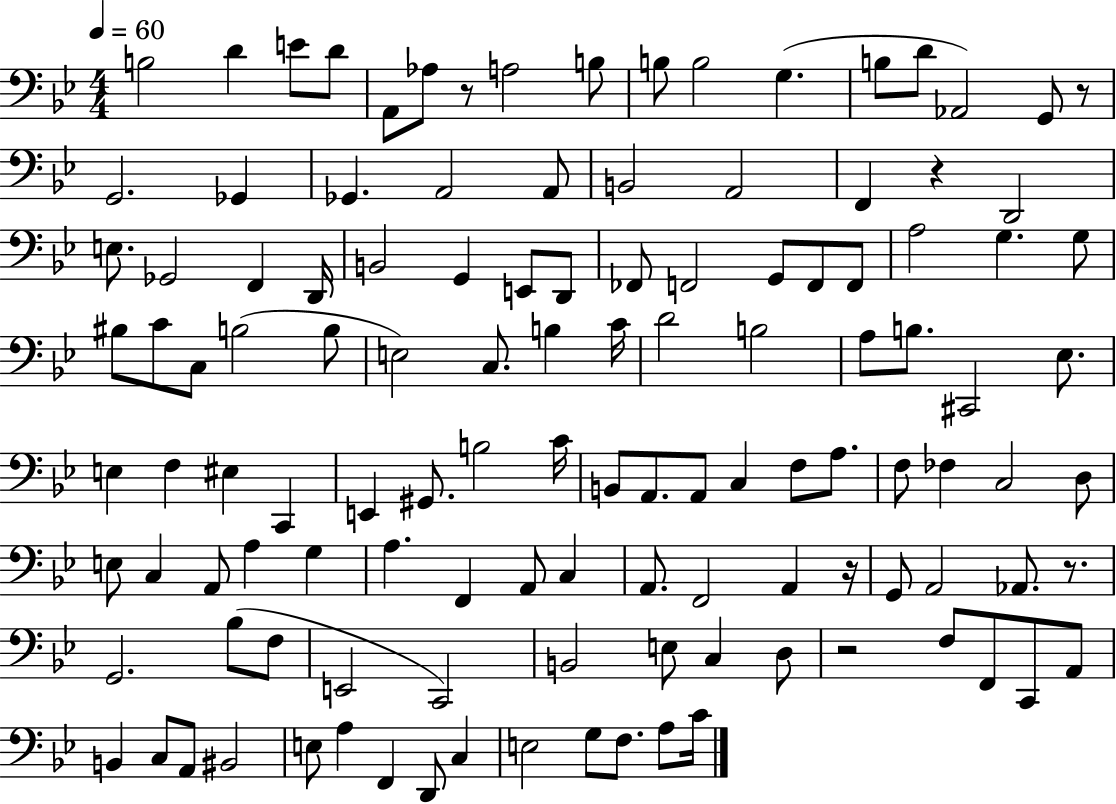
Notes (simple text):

B3/h D4/q E4/e D4/e A2/e Ab3/e R/e A3/h B3/e B3/e B3/h G3/q. B3/e D4/e Ab2/h G2/e R/e G2/h. Gb2/q Gb2/q. A2/h A2/e B2/h A2/h F2/q R/q D2/h E3/e. Gb2/h F2/q D2/s B2/h G2/q E2/e D2/e Fb2/e F2/h G2/e F2/e F2/e A3/h G3/q. G3/e B#3/e C4/e C3/e B3/h B3/e E3/h C3/e. B3/q C4/s D4/h B3/h A3/e B3/e. C#2/h Eb3/e. E3/q F3/q E#3/q C2/q E2/q G#2/e. B3/h C4/s B2/e A2/e. A2/e C3/q F3/e A3/e. F3/e Fb3/q C3/h D3/e E3/e C3/q A2/e A3/q G3/q A3/q. F2/q A2/e C3/q A2/e. F2/h A2/q R/s G2/e A2/h Ab2/e. R/e. G2/h. Bb3/e F3/e E2/h C2/h B2/h E3/e C3/q D3/e R/h F3/e F2/e C2/e A2/e B2/q C3/e A2/e B#2/h E3/e A3/q F2/q D2/e C3/q E3/h G3/e F3/e. A3/e C4/s